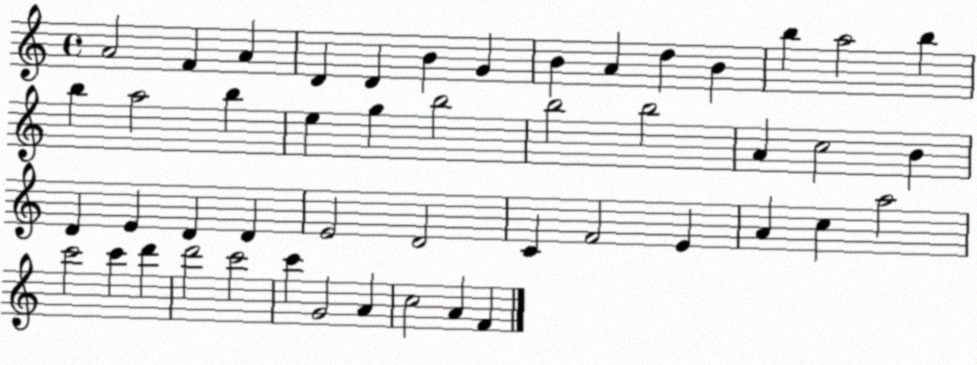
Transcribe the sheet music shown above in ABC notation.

X:1
T:
M:C
L:1/8
K:C
A4 F2 A2 | D2 D2 B2 G2 | B2 A2 d2 B2 | b2 a4 b2 |
b2 a4 b2 | e2 g2 b4 | b4 b4 | A2 c4 B2 |
D2 E2 D2 D2 | E4 D4 | C2 F4 E2 | A2 c2 a4 |
c'4 c'2 d'2 | d'4 c'4 | c'2 G4 A2 | c4 A2 F2 |]